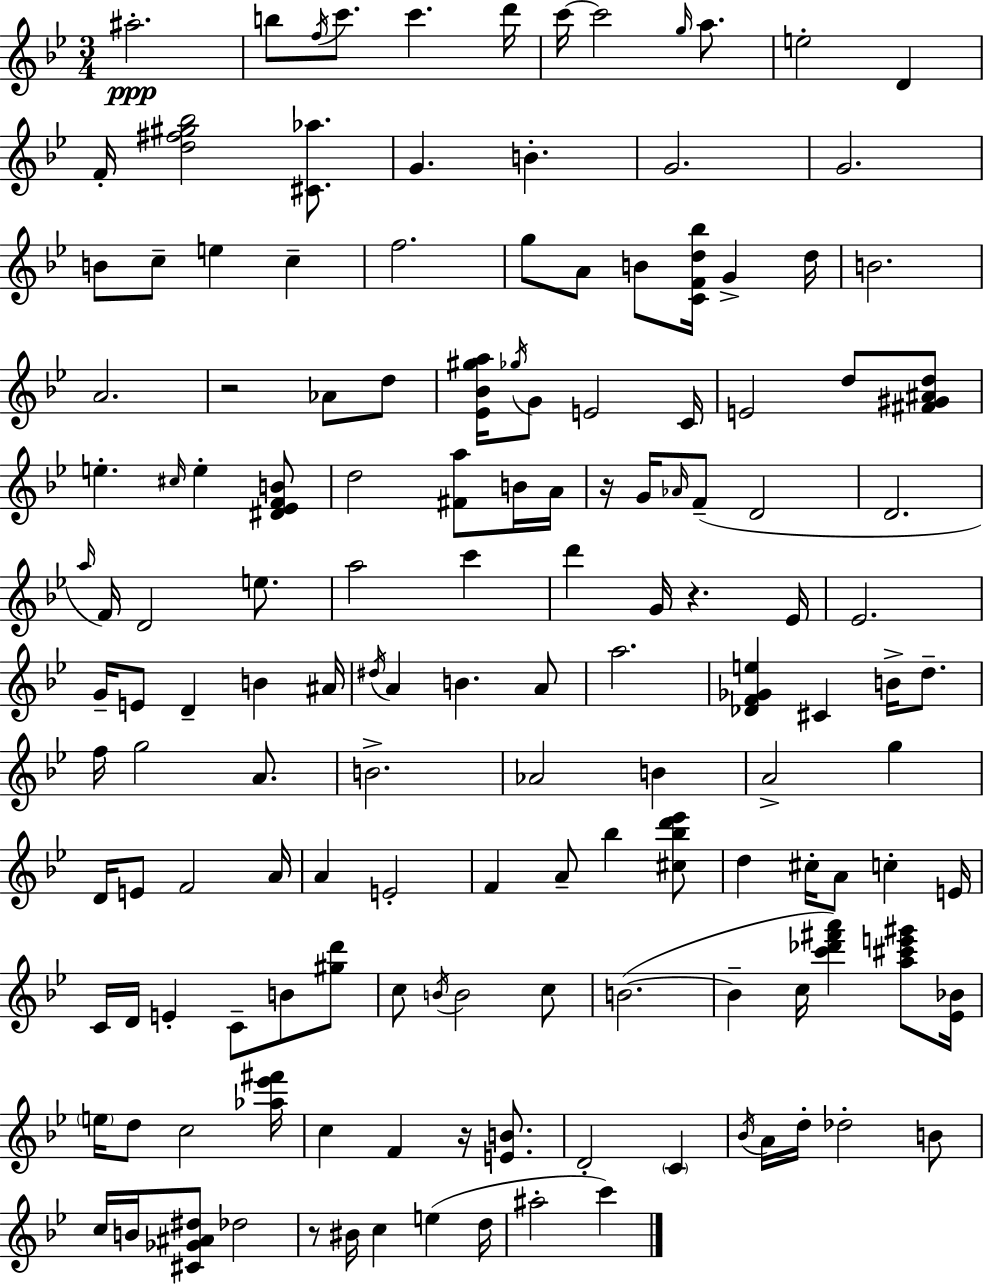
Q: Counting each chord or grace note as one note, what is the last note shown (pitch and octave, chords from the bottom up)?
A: C6